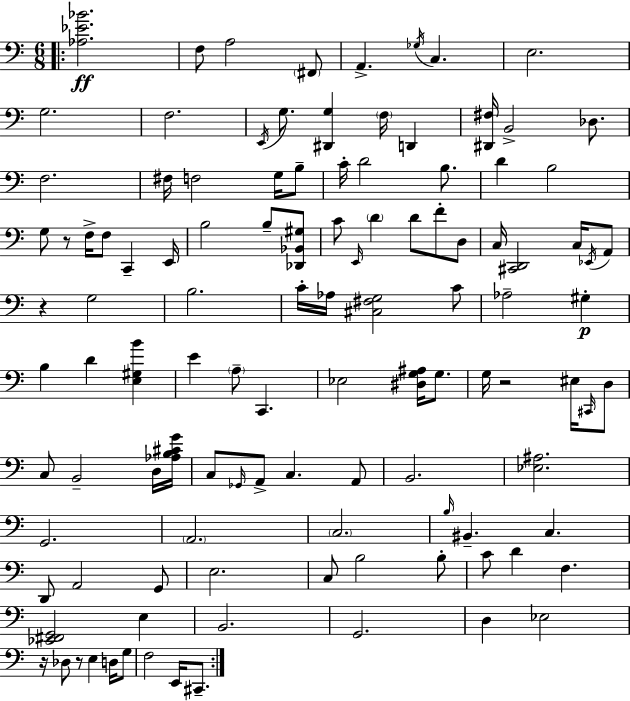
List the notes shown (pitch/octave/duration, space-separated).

[Ab3,Eb4,Bb4]/h. F3/e A3/h F#2/e A2/q. {Gb3/s} C3/q. E3/h. G3/h. F3/h. {E2/s} G3/e. [D#2,G3]/q F3/s D2/q [D#2,F#3]/s B2/h Db3/e. F3/h. F#3/s F3/h G3/s B3/e C4/s D4/h B3/e. D4/q B3/h G3/e R/e F3/s F3/e C2/q E2/s B3/h B3/e [Db2,Bb2,G#3]/e C4/e {E2/s} D4/q D4/e F4/e D3/e C3/s [C#2,D2]/h C3/s {Eb2/s} A2/e R/q G3/h B3/h. C4/s Ab3/s [C#3,F#3,G3]/h C4/e Ab3/h G#3/q B3/q D4/q [E3,G#3,B4]/q E4/q A3/e C2/q. Eb3/h [D#3,G3,A#3]/s G3/e. G3/s R/h E#3/s {C#2/s} D3/e C3/e B2/h D3/s [Ab3,B3,C#4,G4]/s C3/e {Gb2/s} A2/e C3/q. A2/e B2/h. [Eb3,A#3]/h. G2/h. A2/h. C3/h. {B3/s} B#2/q. C3/q. D2/e A2/h G2/e E3/h. C3/e B3/h B3/e C4/e D4/q F3/q. [Eb2,F#2,G2]/h E3/q B2/h. G2/h. D3/q Eb3/h R/s Db3/e R/e E3/q D3/s G3/e F3/h E2/s C#2/e.